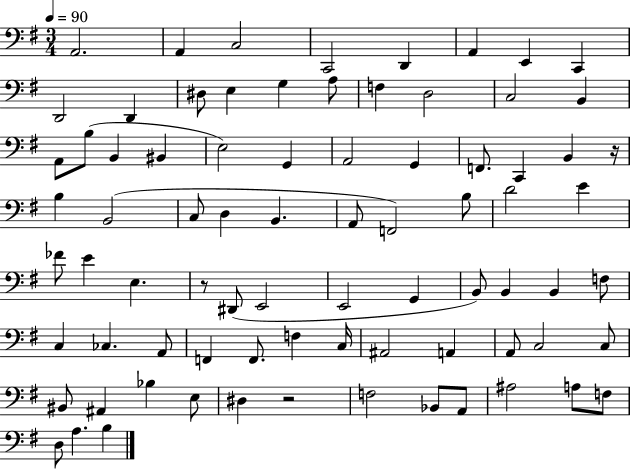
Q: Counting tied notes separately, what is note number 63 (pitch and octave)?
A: B#2